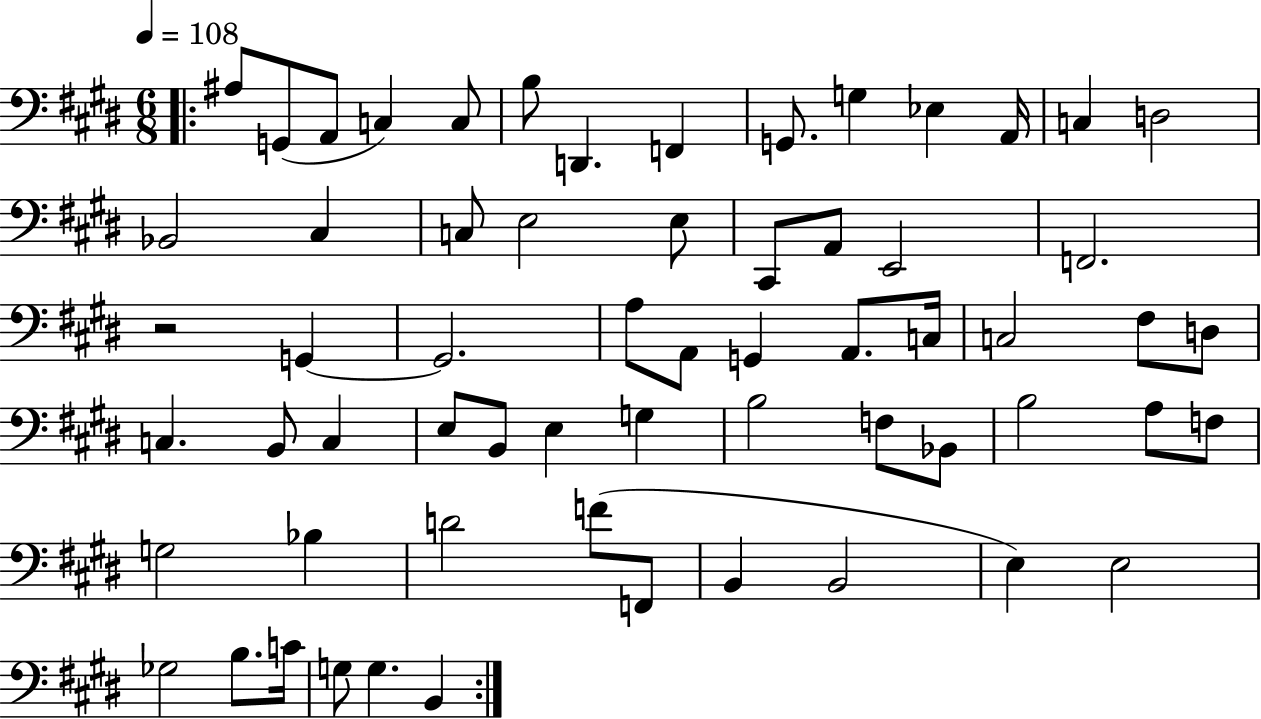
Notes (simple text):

A#3/e G2/e A2/e C3/q C3/e B3/e D2/q. F2/q G2/e. G3/q Eb3/q A2/s C3/q D3/h Bb2/h C#3/q C3/e E3/h E3/e C#2/e A2/e E2/h F2/h. R/h G2/q G2/h. A3/e A2/e G2/q A2/e. C3/s C3/h F#3/e D3/e C3/q. B2/e C3/q E3/e B2/e E3/q G3/q B3/h F3/e Bb2/e B3/h A3/e F3/e G3/h Bb3/q D4/h F4/e F2/e B2/q B2/h E3/q E3/h Gb3/h B3/e. C4/s G3/e G3/q. B2/q